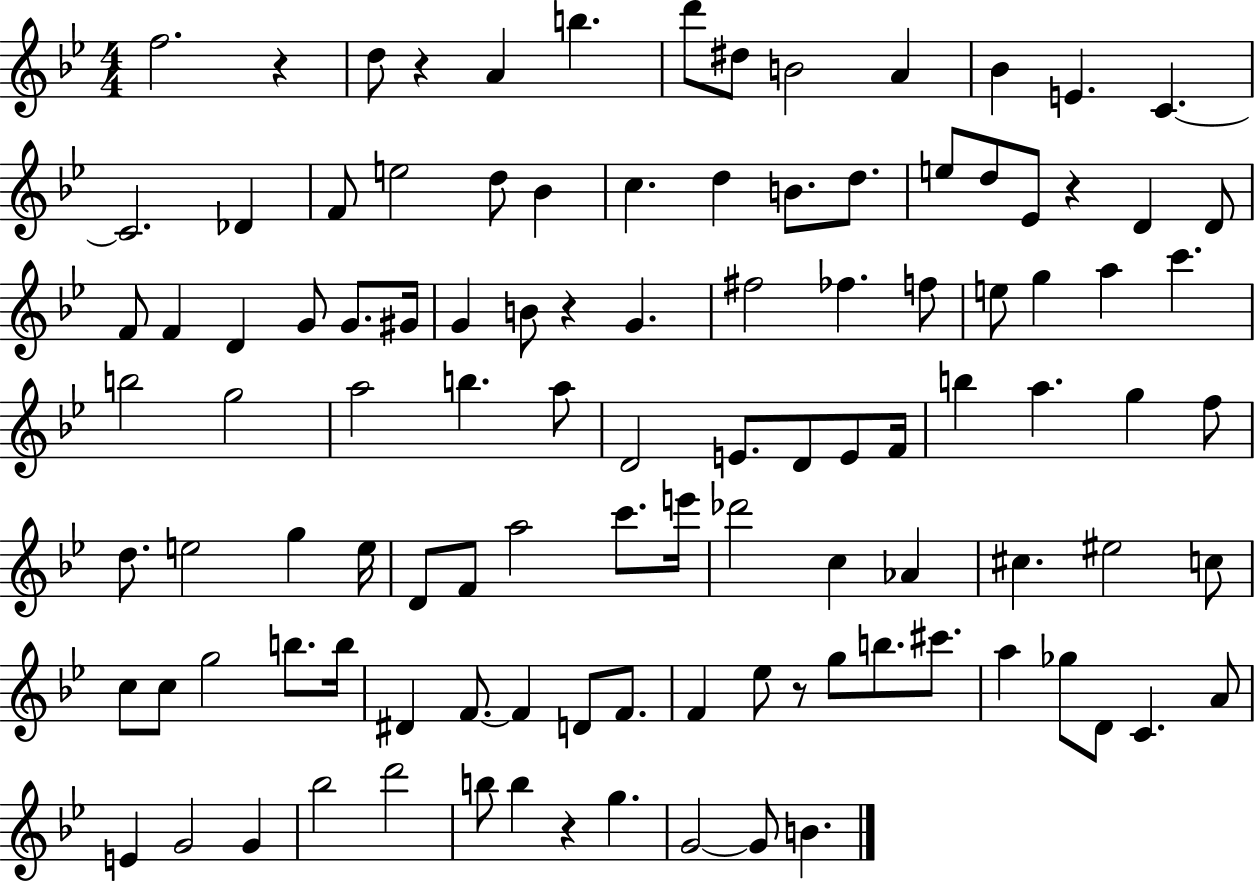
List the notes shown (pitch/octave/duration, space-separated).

F5/h. R/q D5/e R/q A4/q B5/q. D6/e D#5/e B4/h A4/q Bb4/q E4/q. C4/q. C4/h. Db4/q F4/e E5/h D5/e Bb4/q C5/q. D5/q B4/e. D5/e. E5/e D5/e Eb4/e R/q D4/q D4/e F4/e F4/q D4/q G4/e G4/e. G#4/s G4/q B4/e R/q G4/q. F#5/h Fb5/q. F5/e E5/e G5/q A5/q C6/q. B5/h G5/h A5/h B5/q. A5/e D4/h E4/e. D4/e E4/e F4/s B5/q A5/q. G5/q F5/e D5/e. E5/h G5/q E5/s D4/e F4/e A5/h C6/e. E6/s Db6/h C5/q Ab4/q C#5/q. E#5/h C5/e C5/e C5/e G5/h B5/e. B5/s D#4/q F4/e. F4/q D4/e F4/e. F4/q Eb5/e R/e G5/e B5/e. C#6/e. A5/q Gb5/e D4/e C4/q. A4/e E4/q G4/h G4/q Bb5/h D6/h B5/e B5/q R/q G5/q. G4/h G4/e B4/q.